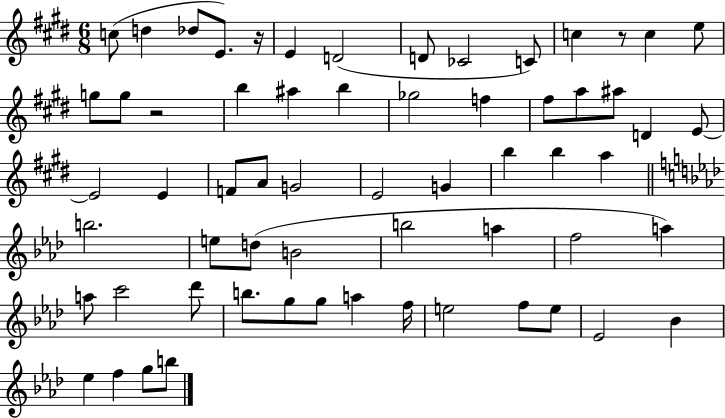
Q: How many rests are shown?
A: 3